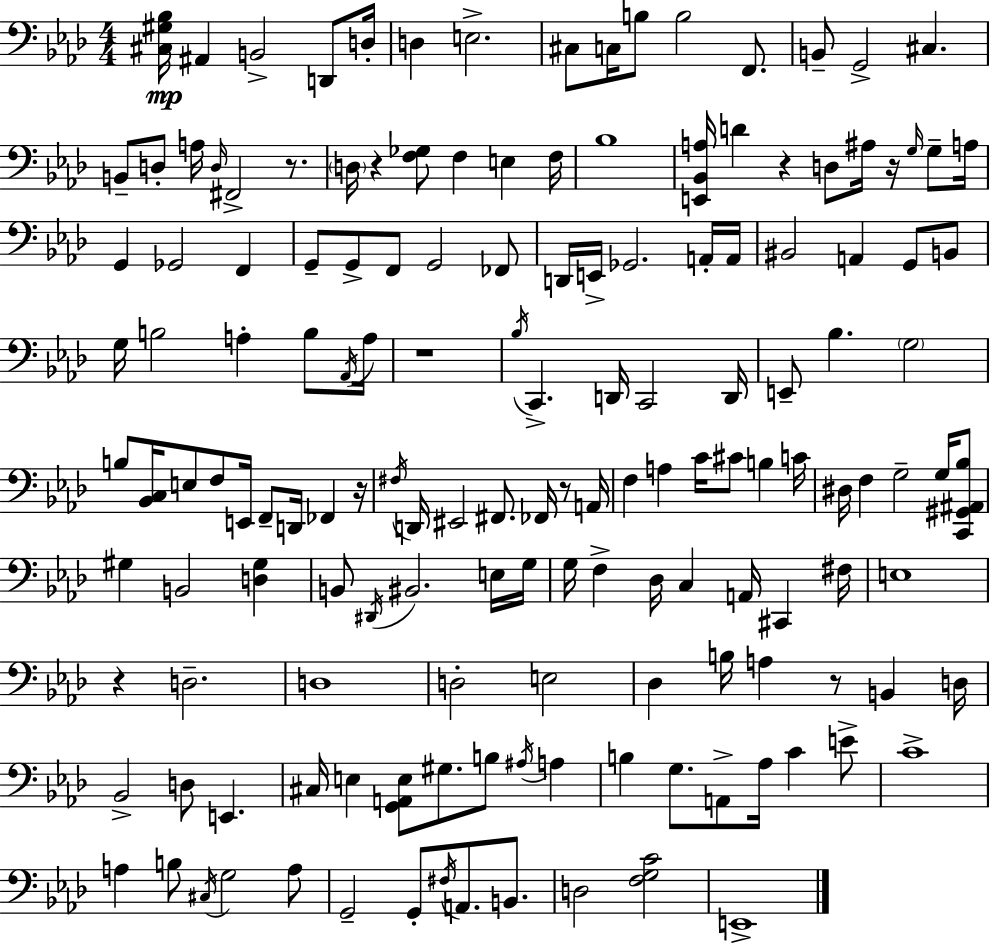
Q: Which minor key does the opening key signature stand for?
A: F minor